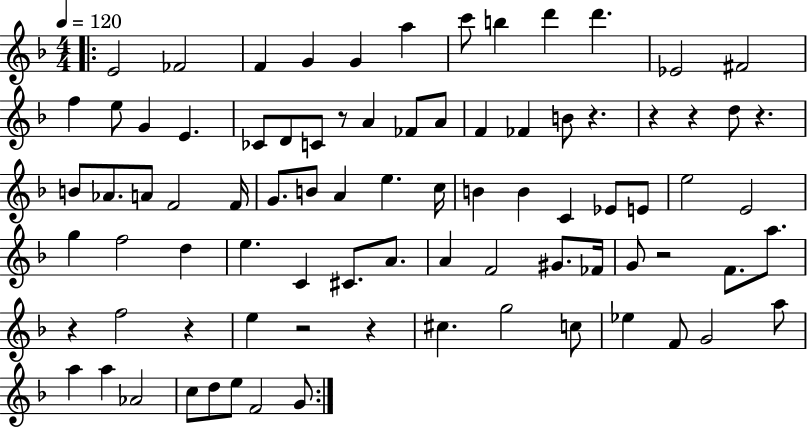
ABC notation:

X:1
T:
M:4/4
L:1/8
Q:1/4=120
K:F
|: E4 _F4 | F2 G2 G2 a2 | c' =b2 d'2 d'3 | _E4 ^F4 |
f2 e G2 E3 | _C D =C z A2 _F A | F2 _F2 =B z3 | z2 z2 d z3 |
=B _A3/2 =A F4 F/2 | G3/2 =B A2 e3 c/2 | =B2 =B2 C2 _E =E | e4 E4 |
g2 f4 d2 | e3 C2 ^C3/2 A3/2 | A2 F4 ^G3/2 _F/2 | G z4 F3/2 a3/2 |
z2 f4 z2 | e2 z4 z2 | ^c3 g4 =c | _e2 F G4 a |
a2 a2 _A4 | c d e F4 G :|